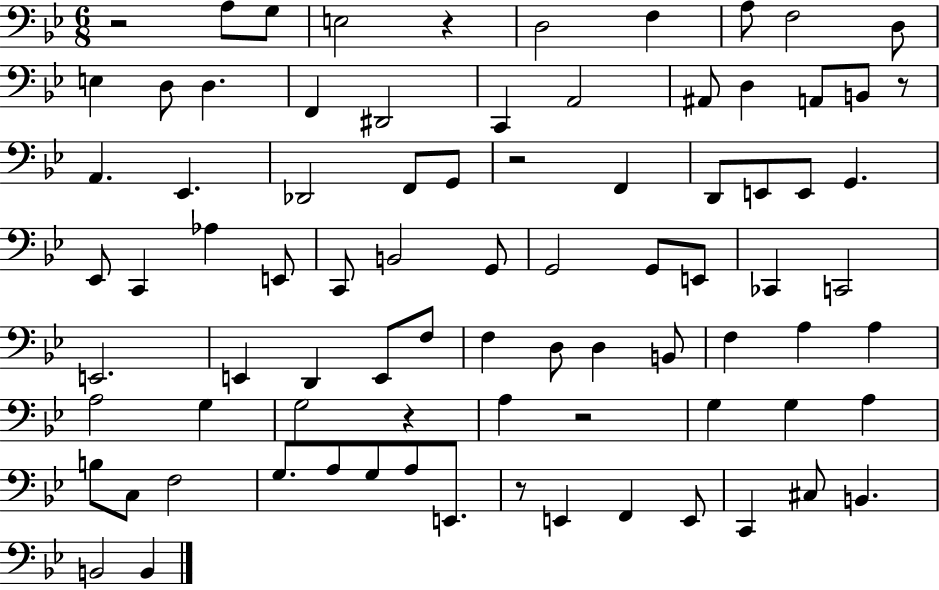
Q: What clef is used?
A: bass